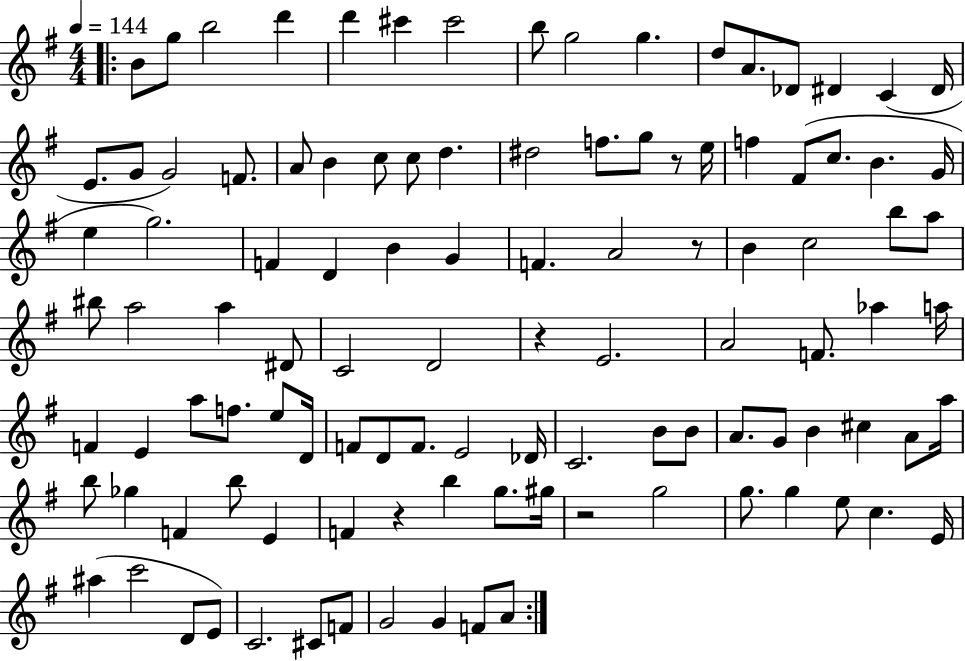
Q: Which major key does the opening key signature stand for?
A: G major